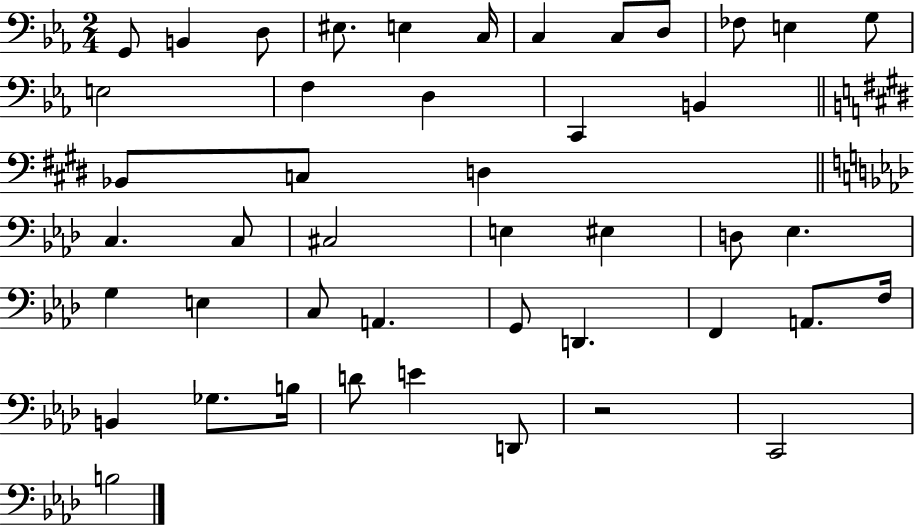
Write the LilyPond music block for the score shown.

{
  \clef bass
  \numericTimeSignature
  \time 2/4
  \key ees \major
  g,8 b,4 d8 | eis8. e4 c16 | c4 c8 d8 | fes8 e4 g8 | \break e2 | f4 d4 | c,4 b,4 | \bar "||" \break \key e \major bes,8 c8 d4 | \bar "||" \break \key aes \major c4. c8 | cis2 | e4 eis4 | d8 ees4. | \break g4 e4 | c8 a,4. | g,8 d,4. | f,4 a,8. f16 | \break b,4 ges8. b16 | d'8 e'4 d,8 | r2 | c,2 | \break b2 | \bar "|."
}